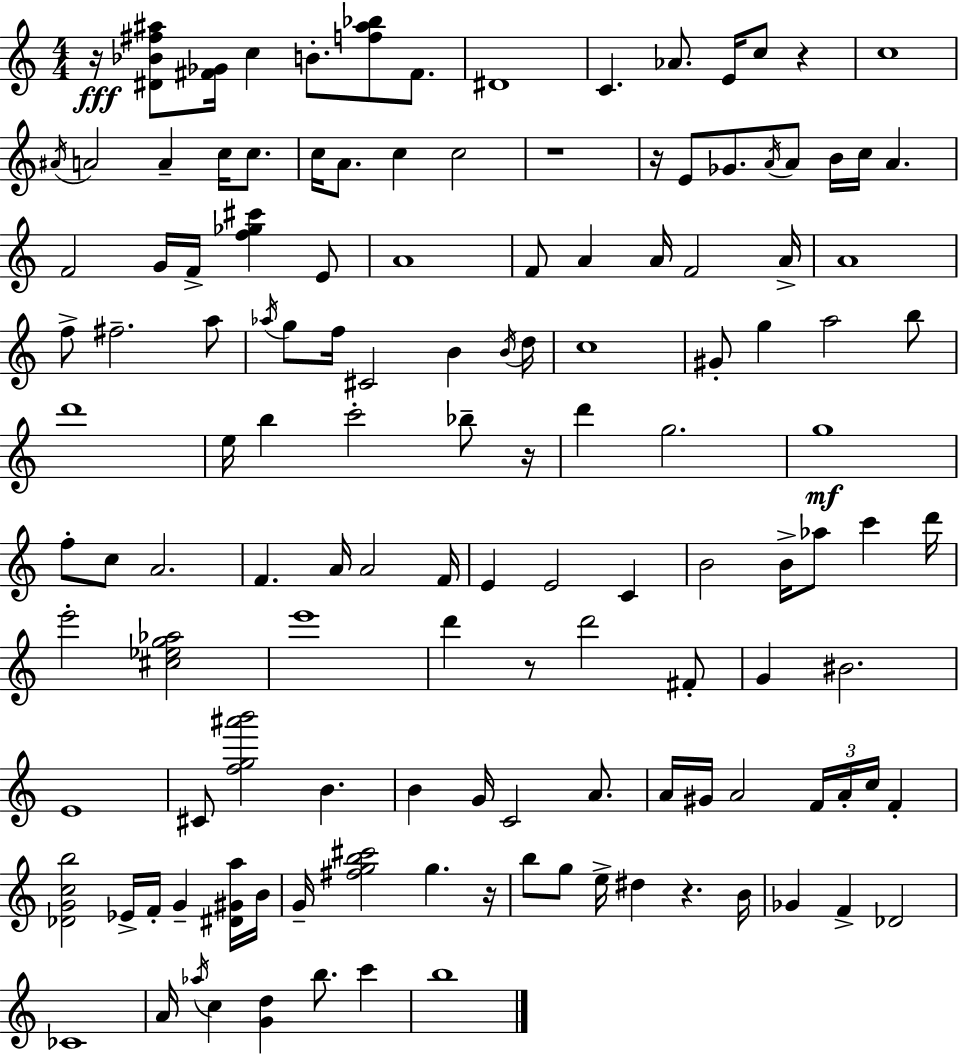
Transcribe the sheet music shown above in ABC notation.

X:1
T:
M:4/4
L:1/8
K:C
!fff!z/2 [^D_B^f^a] [^F_G]/2 c2 .=B3/2 [=f^a_b] ^F3/2 | ^D8 | C3 _A3/2 E/2 c z2 | c8 |
{/^A/2} =A4 !tenuto!=A2 c/2 c3/2 | c/2 A3/2 c2 c4 | z8 | z/2 E _G3/2 {/A/2} A B/2 c/2 A3 |
F4 G/2 !accent!F/2 [f_g^c']2 E | A8 | F A2 A/2 F4 !accent!A/2 | A8 |
!accent!f !tenuto!^f6 a | {/_a/2} g f/2 ^C4 B2 {/B/2} d/2 | c8 | .^G =g2 a4 b |
d'8 | e/2 b2 .c'4 !tenuto!_b z/2 | d'2 g6 | !mf!g8 |
.f c A6 | F3 A/2 A4 F/2 | E2 E4 C2 | B4 !accent!B/2 _a c'2 d'/2 |
.e'4 [^c_eg_a]4 | e'8 | d'2 z d'4 .^F | G2 ^B6 |
E8 | ^C [fg^a'b']4 B3 | B2 G/2 C4 A3/2 | A/2 ^G/2 A4 (3F/2 .A/2 c/2 .F2 |
[_DGcb]4 !accent!_E/2 .F/2 !tenuto!G2 [^D^Ga]/2 B/2 | !tenuto!G/2 [^fgb^c']4 g3 z/2 | b g !accent!e/2 ^d2 z3 B/2 | _G2 !accent!F2 _D4 |
_C8 | A/2 {/_a/2} c2 [Gd]2 b3/2 c'2 | b8 |]